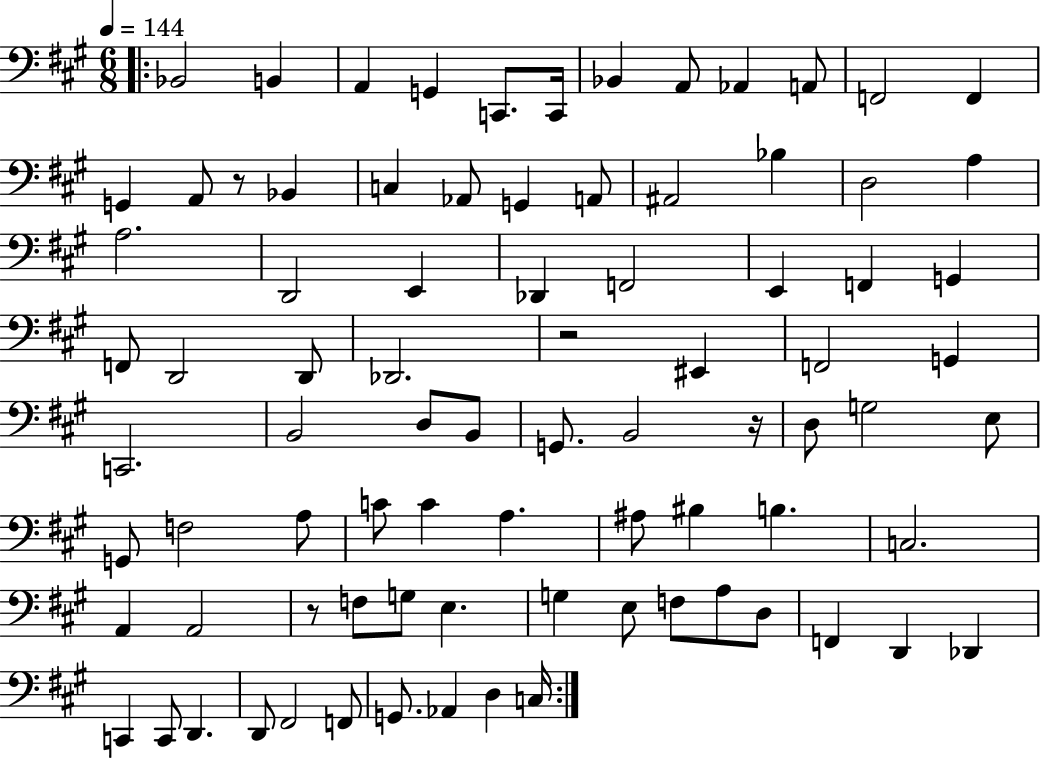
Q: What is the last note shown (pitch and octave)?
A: C3